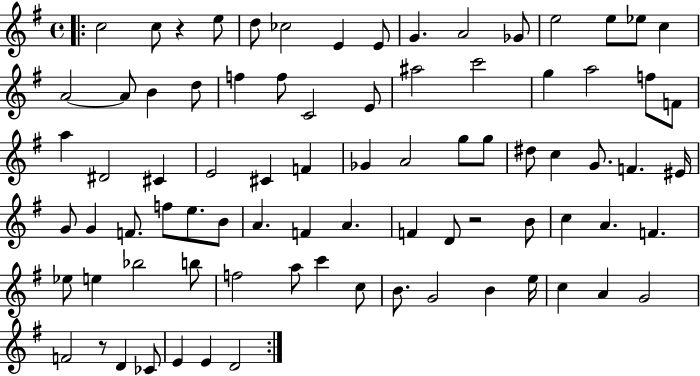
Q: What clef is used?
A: treble